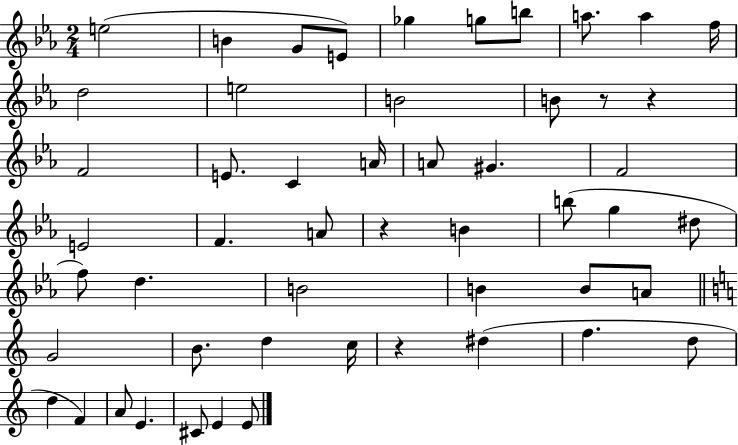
{
  \clef treble
  \numericTimeSignature
  \time 2/4
  \key ees \major
  e''2( | b'4 g'8 e'8) | ges''4 g''8 b''8 | a''8. a''4 f''16 | \break d''2 | e''2 | b'2 | b'8 r8 r4 | \break f'2 | e'8. c'4 a'16 | a'8 gis'4. | f'2 | \break e'2 | f'4. a'8 | r4 b'4 | b''8( g''4 dis''8 | \break f''8) d''4. | b'2 | b'4 b'8 a'8 | \bar "||" \break \key c \major g'2 | b'8. d''4 c''16 | r4 dis''4( | f''4. d''8 | \break d''4 f'4) | a'8 e'4. | cis'8 e'4 e'8 | \bar "|."
}